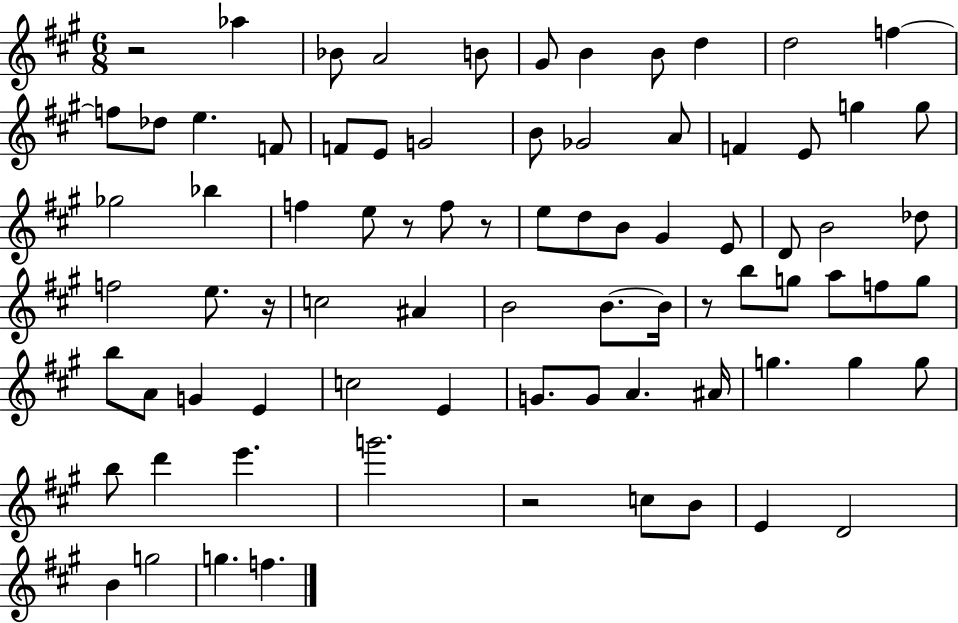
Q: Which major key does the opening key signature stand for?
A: A major